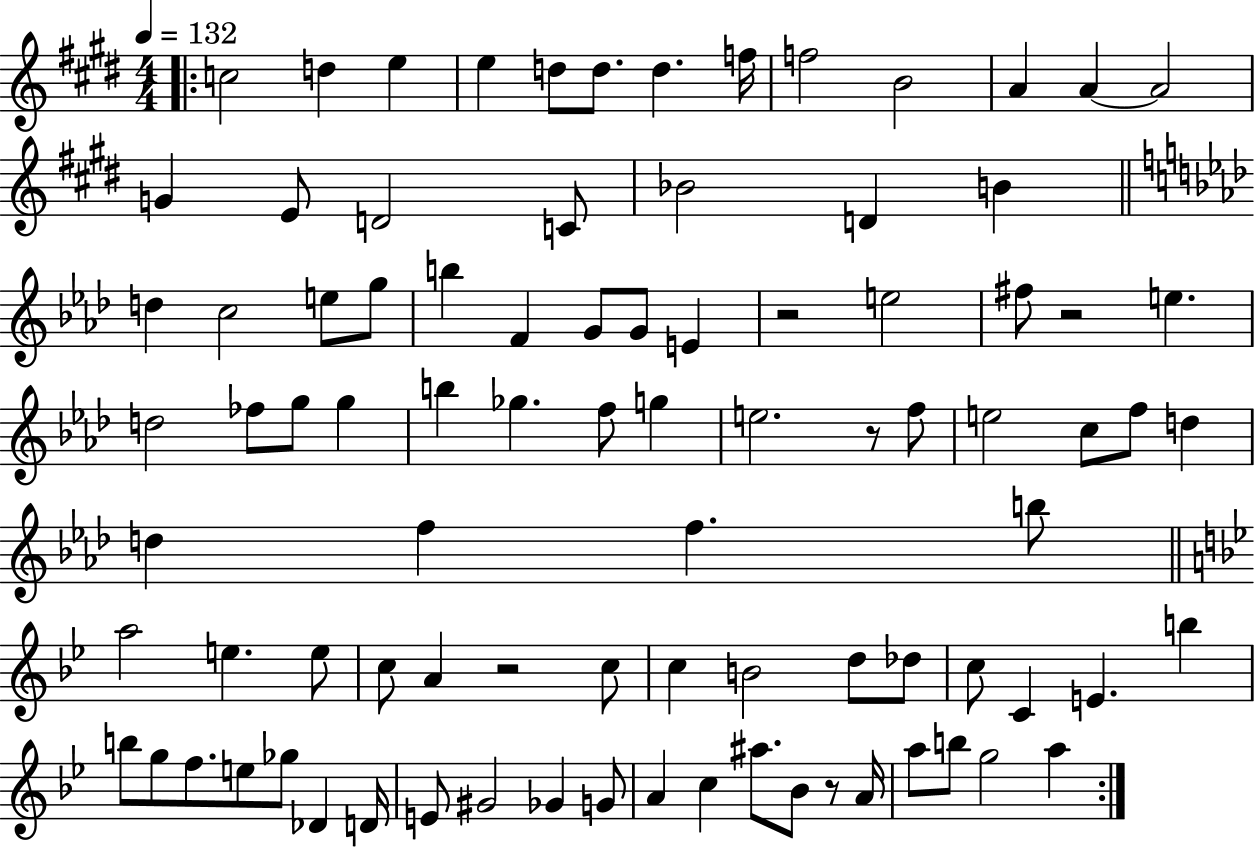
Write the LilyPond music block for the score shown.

{
  \clef treble
  \numericTimeSignature
  \time 4/4
  \key e \major
  \tempo 4 = 132
  \repeat volta 2 { \bar ".|:" c''2 d''4 e''4 | e''4 d''8 d''8. d''4. f''16 | f''2 b'2 | a'4 a'4~ a'2 | \break g'4 e'8 d'2 c'8 | bes'2 d'4 b'4 | \bar "||" \break \key f \minor d''4 c''2 e''8 g''8 | b''4 f'4 g'8 g'8 e'4 | r2 e''2 | fis''8 r2 e''4. | \break d''2 fes''8 g''8 g''4 | b''4 ges''4. f''8 g''4 | e''2. r8 f''8 | e''2 c''8 f''8 d''4 | \break d''4 f''4 f''4. b''8 | \bar "||" \break \key bes \major a''2 e''4. e''8 | c''8 a'4 r2 c''8 | c''4 b'2 d''8 des''8 | c''8 c'4 e'4. b''4 | \break b''8 g''8 f''8. e''8 ges''8 des'4 d'16 | e'8 gis'2 ges'4 g'8 | a'4 c''4 ais''8. bes'8 r8 a'16 | a''8 b''8 g''2 a''4 | \break }
}